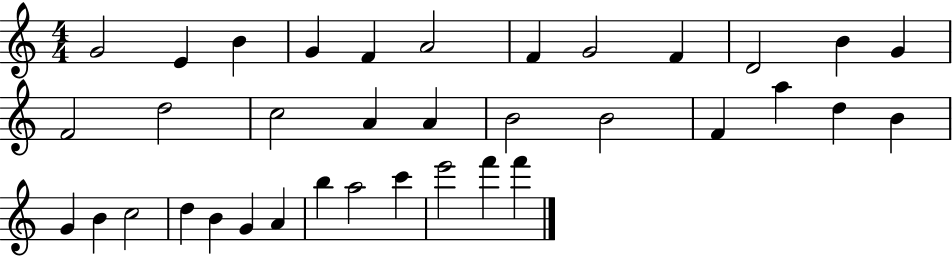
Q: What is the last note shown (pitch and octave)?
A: F6